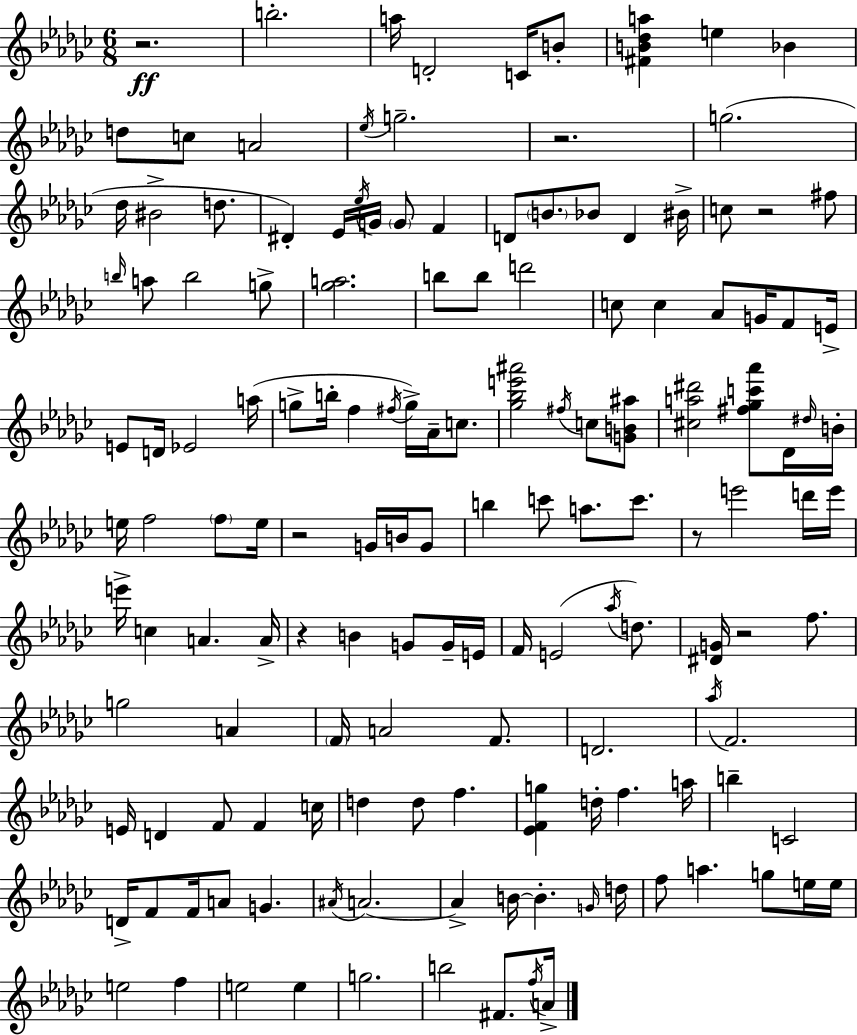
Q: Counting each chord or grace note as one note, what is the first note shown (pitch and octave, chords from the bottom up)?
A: B5